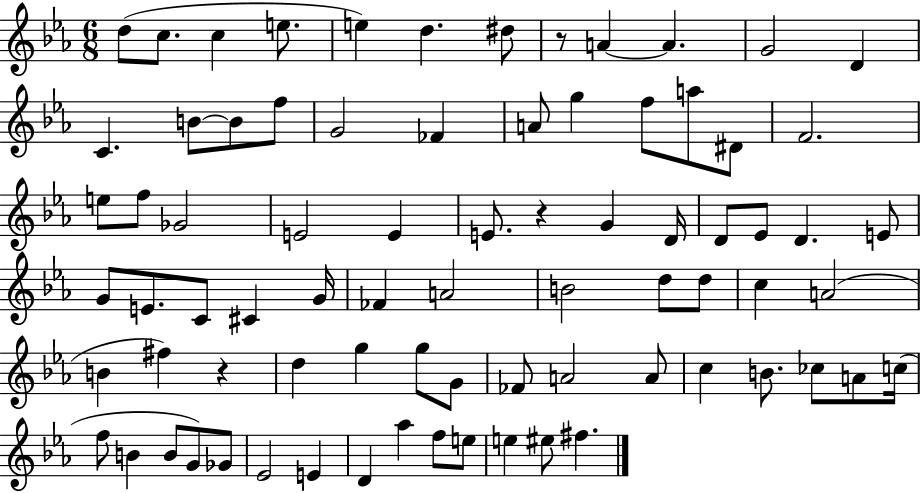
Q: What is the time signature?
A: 6/8